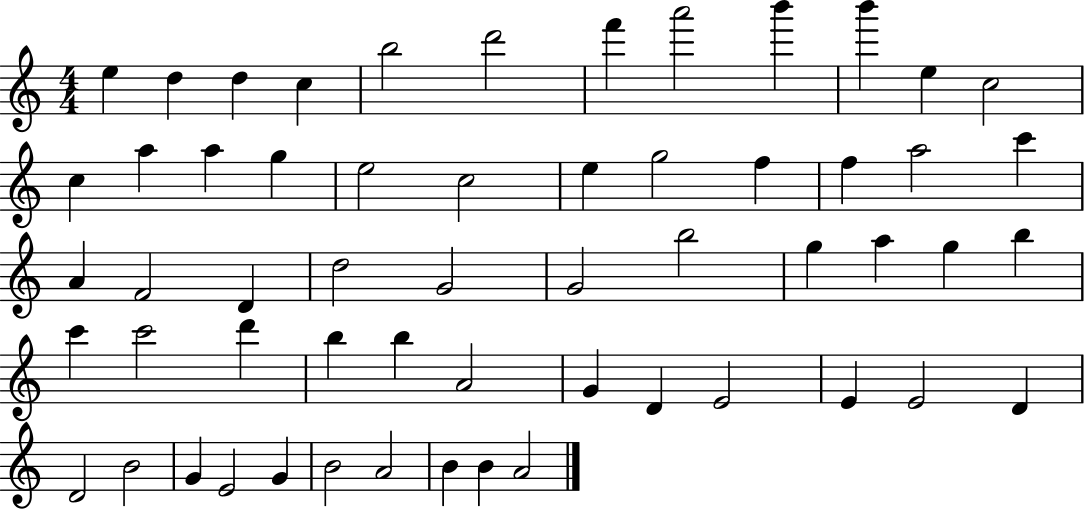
E5/q D5/q D5/q C5/q B5/h D6/h F6/q A6/h B6/q B6/q E5/q C5/h C5/q A5/q A5/q G5/q E5/h C5/h E5/q G5/h F5/q F5/q A5/h C6/q A4/q F4/h D4/q D5/h G4/h G4/h B5/h G5/q A5/q G5/q B5/q C6/q C6/h D6/q B5/q B5/q A4/h G4/q D4/q E4/h E4/q E4/h D4/q D4/h B4/h G4/q E4/h G4/q B4/h A4/h B4/q B4/q A4/h